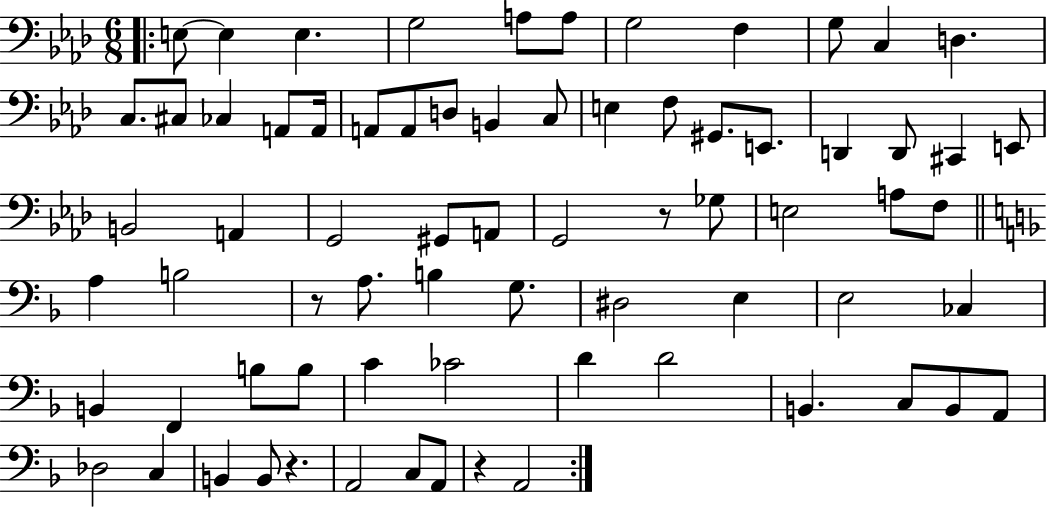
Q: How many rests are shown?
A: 4